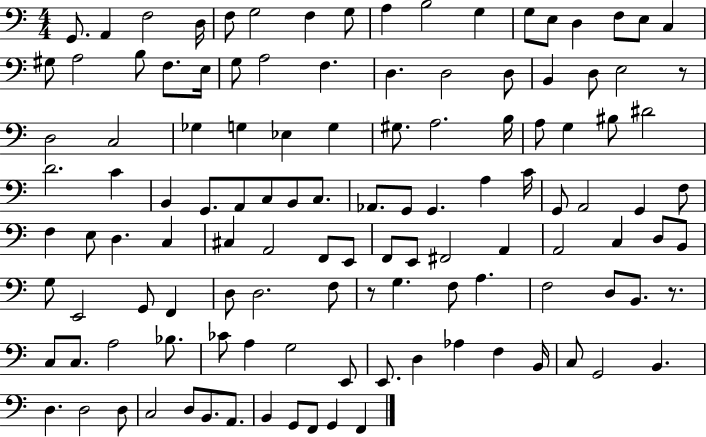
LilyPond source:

{
  \clef bass
  \numericTimeSignature
  \time 4/4
  \key c \major
  g,8. a,4 f2 d16 | f8 g2 f4 g8 | a4 b2 g4 | g8 e8 d4 f8 e8 c4 | \break gis8 a2 b8 f8. e16 | g8 a2 f4. | d4. d2 d8 | b,4 d8 e2 r8 | \break d2 c2 | ges4 g4 ees4 g4 | gis8. a2. b16 | a8 g4 bis8 dis'2 | \break d'2. c'4 | b,4 g,8. a,8 c8 b,8 c8. | aes,8. g,8 g,4. a4 c'16 | g,8 a,2 g,4 f8 | \break f4 e8 d4. c4 | cis4 a,2 f,8 e,8 | f,8 e,8 fis,2 a,4 | a,2 c4 d8 b,8 | \break g8 e,2 g,8 f,4 | d8 d2. f8 | r8 g4. f8 a4. | f2 d8 b,8. r8. | \break c8 c8. a2 bes8. | ces'8 a4 g2 e,8 | e,8. d4 aes4 f4 b,16 | c8 g,2 b,4. | \break d4. d2 d8 | c2 d8 b,8. a,8. | b,4 g,8 f,8 g,4 f,4 | \bar "|."
}